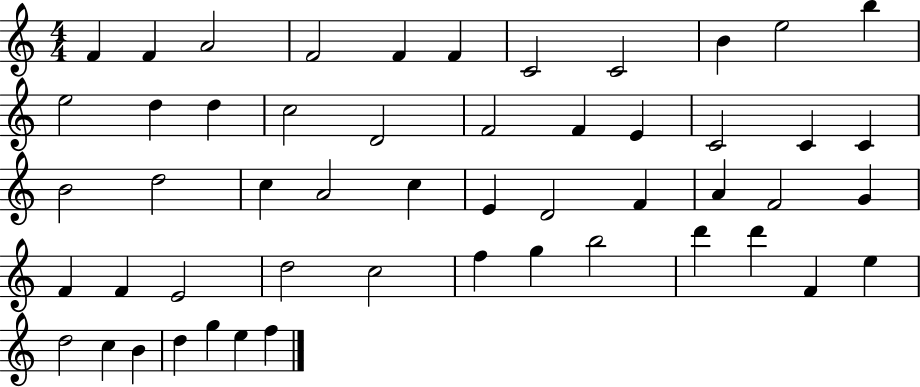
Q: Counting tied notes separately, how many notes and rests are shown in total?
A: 52